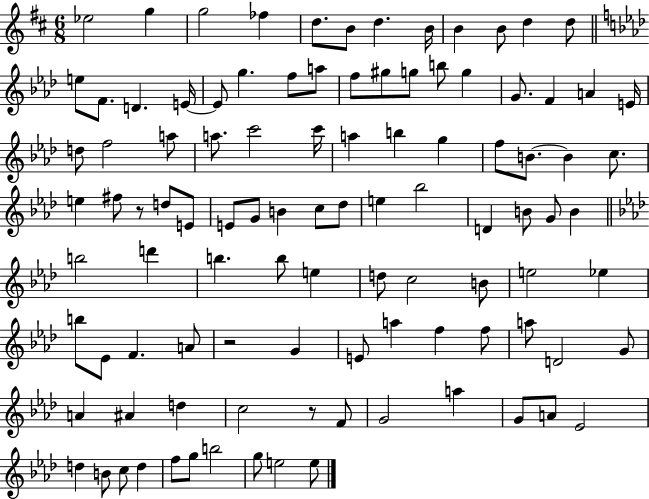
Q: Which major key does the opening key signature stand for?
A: D major